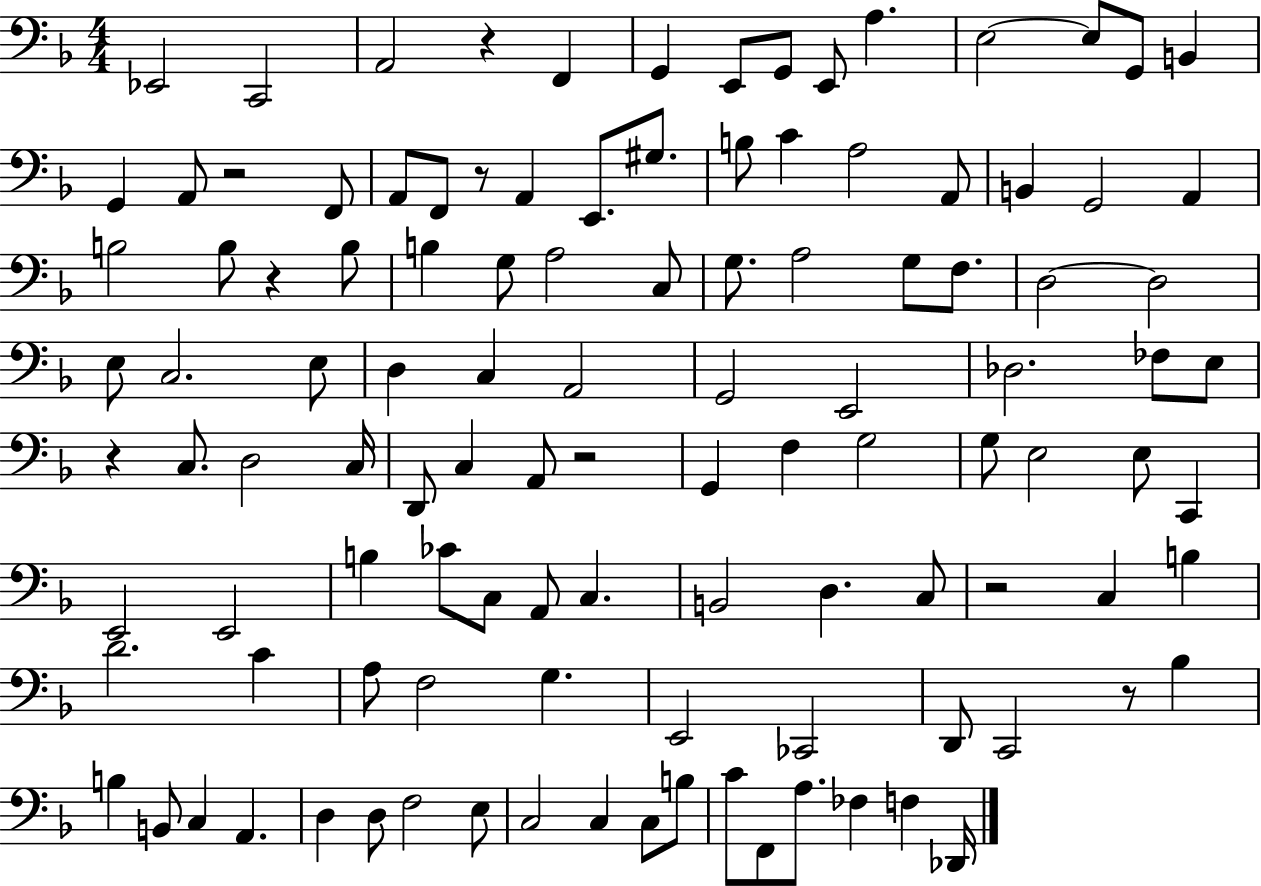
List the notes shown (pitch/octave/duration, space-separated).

Eb2/h C2/h A2/h R/q F2/q G2/q E2/e G2/e E2/e A3/q. E3/h E3/e G2/e B2/q G2/q A2/e R/h F2/e A2/e F2/e R/e A2/q E2/e. G#3/e. B3/e C4/q A3/h A2/e B2/q G2/h A2/q B3/h B3/e R/q B3/e B3/q G3/e A3/h C3/e G3/e. A3/h G3/e F3/e. D3/h D3/h E3/e C3/h. E3/e D3/q C3/q A2/h G2/h E2/h Db3/h. Fb3/e E3/e R/q C3/e. D3/h C3/s D2/e C3/q A2/e R/h G2/q F3/q G3/h G3/e E3/h E3/e C2/q E2/h E2/h B3/q Cb4/e C3/e A2/e C3/q. B2/h D3/q. C3/e R/h C3/q B3/q D4/h. C4/q A3/e F3/h G3/q. E2/h Cb2/h D2/e C2/h R/e Bb3/q B3/q B2/e C3/q A2/q. D3/q D3/e F3/h E3/e C3/h C3/q C3/e B3/e C4/e F2/e A3/e. Fb3/q F3/q Db2/s